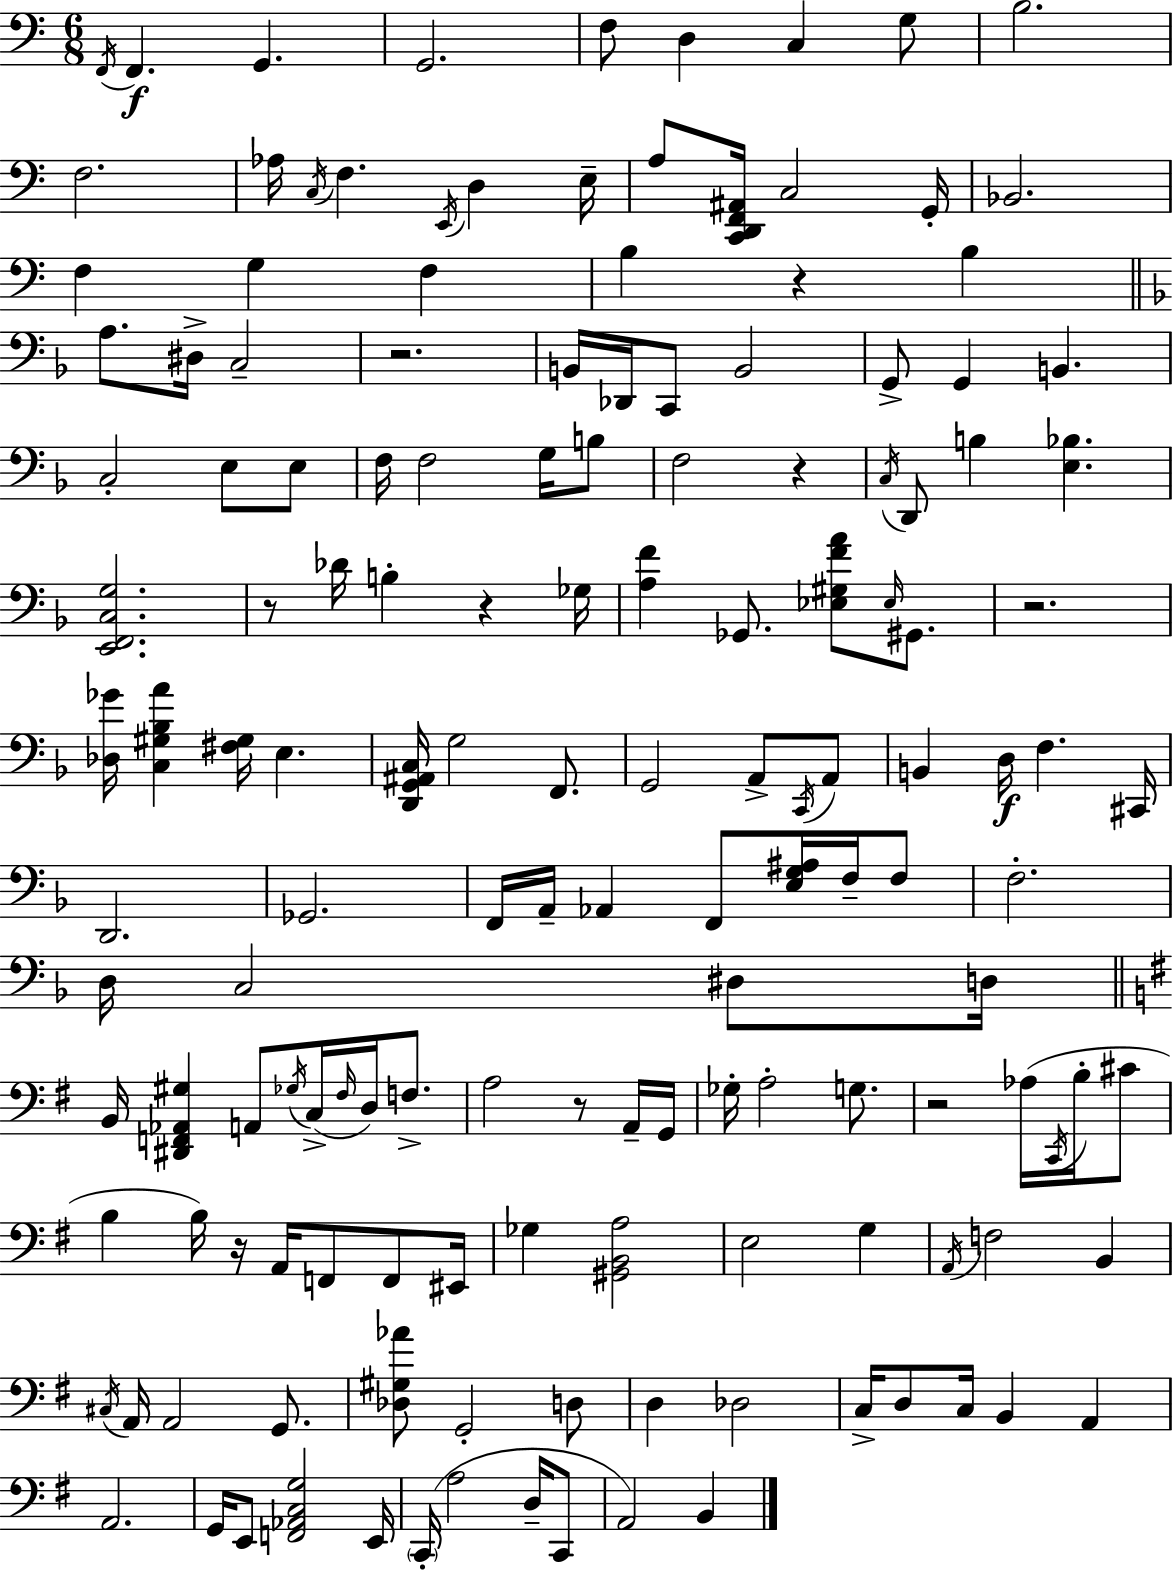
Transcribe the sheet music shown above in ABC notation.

X:1
T:
M:6/8
L:1/8
K:C clef=bass
{/F,,/2} !f!F,,3 G,,3 | G,,6 | F, D,2 C,2 G, | B,6 |
F,6 | _A,/2 {/C,/2} F,3 {/E,,/2} D,2 !tenuto!E,/2 | A, [C,,D,,F,,^A,,]/2 C,4 .G,,/2 | _B,,6 |
F,2 G,2 F,2 | B,2 z2 B,2 ||
K:F clef=bass
A,3/2 !accent!^D,/2 !tenuto!C,4 | z6 | =B,,/2 _D,,/2 C,, =B,,4 | !accent!G,, G,,2 =B,,3 |
.C,4 E, E, | F,/2 F,4 G,/2 =B, | F,4 z2 | {/C,/2} D,, =B,2 [E,_B,]3 |
[E,,F,,C,G,]6 | z _D/2 .=B,2 z2 _G,/2 | [A,F]2 _G,,3/2 [_E,^G,FA] {_E,/2} ^G,,3/2 | z6 |
[_D,_G]/2 [C,^G,B,A]2 [^F,^G,]/2 E,3 | [D,,G,,^A,,C,]/2 G,4 F,,3/2 | G,,4 !accent!A,, {/C,,/2} A,, | =B,,2 !f!D,/2 F,3 ^C,,/2 |
D,,6 | _G,,6 | F,,/2 !tenuto!A,,/2 _A,,2 F,, [E,G,^A,]/2 !tenuto!F,/2 F, | .F,6 |
D,/2 C,4 ^D, =D,/2 ||
K:Em clef=bass
B,,/2 [^D,,=F,,_A,,^G,]2 =A,, {/_G,/2} (!accent!C,/2 {^F,/2} =D,/2) !accent!=F,3/2 | A,4 z !tenuto!A,,/2 G,,/2 | ._G,/2 .A,4 =G,3/2 | z4 (_A,/2 {/C,,/2} .B,/2 ^C |
B,2 B,/2) z/2 A,,/2 =F,, =F,, ^E,,/2 | _G,2 [^G,,B,,A,]4 | E,4 G,2 | {/A,,/2} =F,4 B,,2 |
{/^C,/2} A,,/2 A,,4 G,,3/2 | [_D,^G,_A] .=G,,4 =D, | D,2 _D,4 | !accent!C,/2 D, C,/2 B,,2 A,,2 |
A,,6 | G,,/2 E,, [=F,,_A,,C,G,]4 E,,/2 | (.C,,/2 A,4 !tenuto!D,/2 C,, | A,,4) B,,2 |]